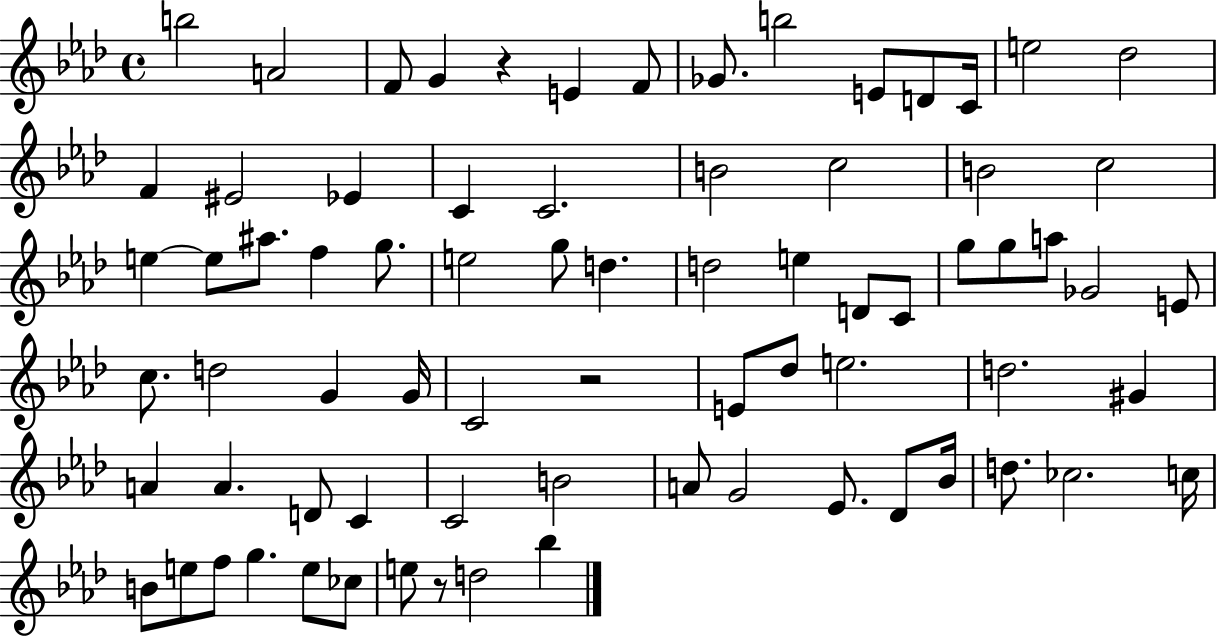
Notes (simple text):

B5/h A4/h F4/e G4/q R/q E4/q F4/e Gb4/e. B5/h E4/e D4/e C4/s E5/h Db5/h F4/q E#4/h Eb4/q C4/q C4/h. B4/h C5/h B4/h C5/h E5/q E5/e A#5/e. F5/q G5/e. E5/h G5/e D5/q. D5/h E5/q D4/e C4/e G5/e G5/e A5/e Gb4/h E4/e C5/e. D5/h G4/q G4/s C4/h R/h E4/e Db5/e E5/h. D5/h. G#4/q A4/q A4/q. D4/e C4/q C4/h B4/h A4/e G4/h Eb4/e. Db4/e Bb4/s D5/e. Cb5/h. C5/s B4/e E5/e F5/e G5/q. E5/e Cb5/e E5/e R/e D5/h Bb5/q